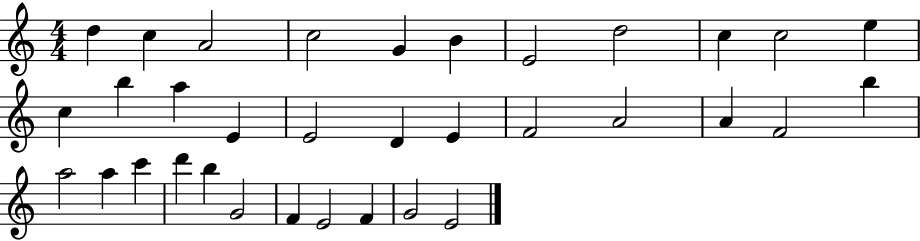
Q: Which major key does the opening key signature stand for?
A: C major